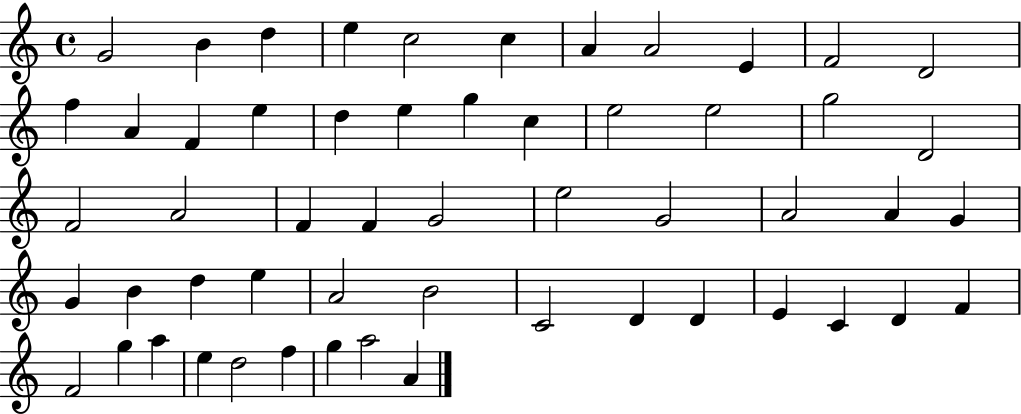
G4/h B4/q D5/q E5/q C5/h C5/q A4/q A4/h E4/q F4/h D4/h F5/q A4/q F4/q E5/q D5/q E5/q G5/q C5/q E5/h E5/h G5/h D4/h F4/h A4/h F4/q F4/q G4/h E5/h G4/h A4/h A4/q G4/q G4/q B4/q D5/q E5/q A4/h B4/h C4/h D4/q D4/q E4/q C4/q D4/q F4/q F4/h G5/q A5/q E5/q D5/h F5/q G5/q A5/h A4/q